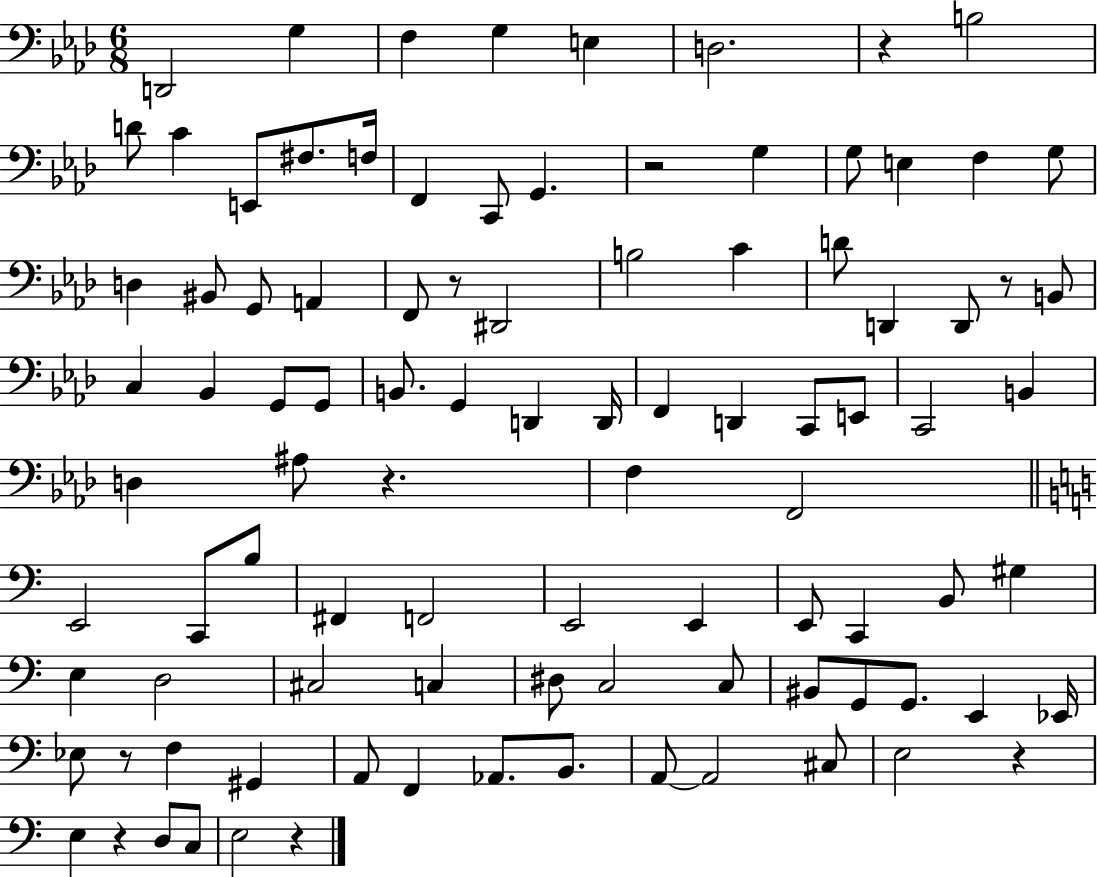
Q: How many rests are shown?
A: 9